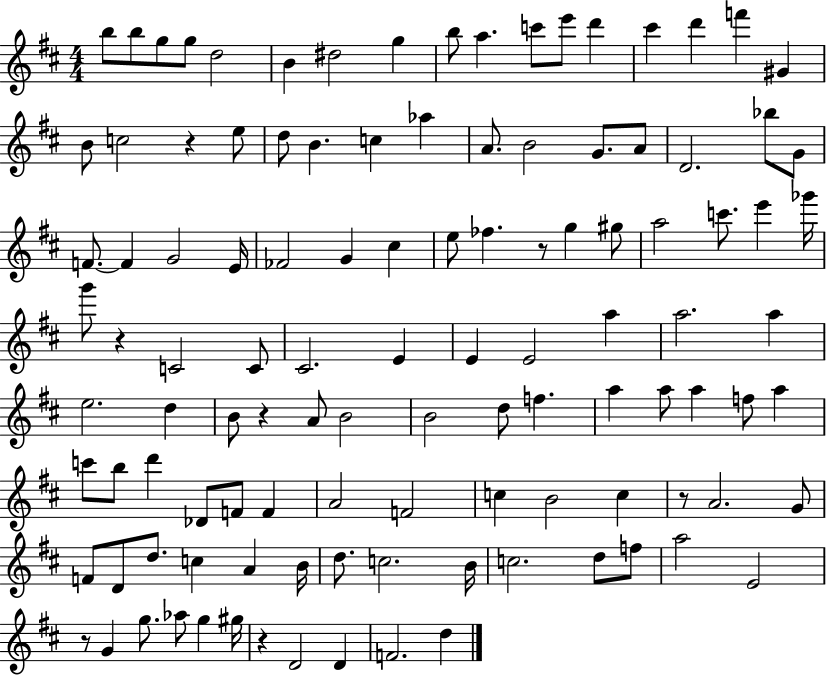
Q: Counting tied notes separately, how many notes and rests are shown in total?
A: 112